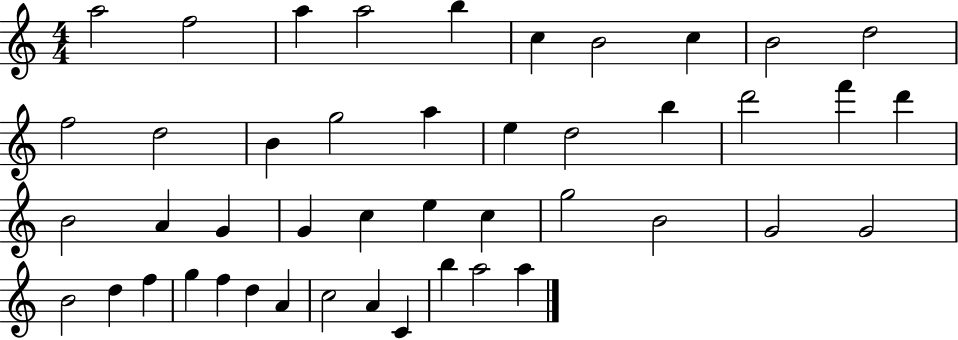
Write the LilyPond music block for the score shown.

{
  \clef treble
  \numericTimeSignature
  \time 4/4
  \key c \major
  a''2 f''2 | a''4 a''2 b''4 | c''4 b'2 c''4 | b'2 d''2 | \break f''2 d''2 | b'4 g''2 a''4 | e''4 d''2 b''4 | d'''2 f'''4 d'''4 | \break b'2 a'4 g'4 | g'4 c''4 e''4 c''4 | g''2 b'2 | g'2 g'2 | \break b'2 d''4 f''4 | g''4 f''4 d''4 a'4 | c''2 a'4 c'4 | b''4 a''2 a''4 | \break \bar "|."
}